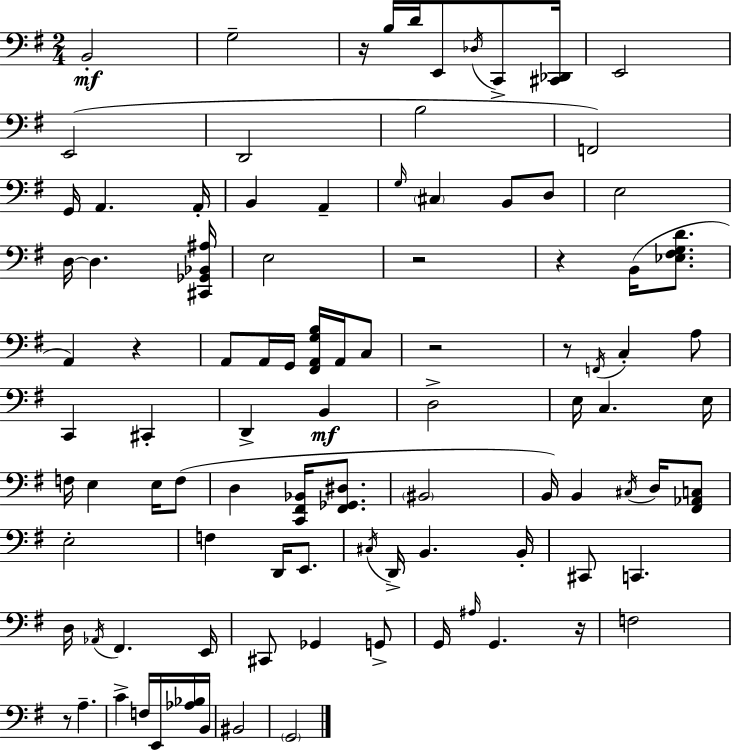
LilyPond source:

{
  \clef bass
  \numericTimeSignature
  \time 2/4
  \key e \minor
  b,2-.\mf | g2-- | r16 b16 d'16 e,8 \acciaccatura { des16 } c,8-> <cis, des,>16 | e,2 | \break e,2( | d,2 | b2 | f,2) | \break g,16 a,4. a,16-. | b,4 a,4-- | \grace { g16 } \parenthesize cis4 b,8 d8 | e2 | \break d16~ d4. <cis, ges, bes, ais>16 | e2 | r2 | r4 b,16( <ees fis g d'>8. | \break a,4) r4 | a,8 a,16 g,16 <fis, a, g b>16 a,16 c8 | r2 | r8 \acciaccatura { f,16 } c4-. a8 | \break c,4 cis,4-. | d,4-> b,4\mf | d2-> | e16 c4. e16 | \break f16 e4 e16 f8( | d4 <c, fis, bes,>16 <fis, ges, dis>8. | \parenthesize bis,2 | b,16) b,4 \acciaccatura { cis16 } d16 <fis, aes, c>8 | \break e2-. | f4 d,16 e,8. | \acciaccatura { cis16 } d,16-> b,4. b,16-. | cis,8 c,4. | \break d16 \acciaccatura { aes,16 } fis,4. e,16 | cis,8 ges,4 g,8-> | g,16 \grace { ais16 } g,4. r16 | f2 | \break r8 a4.-- | c'4-> f16 e,16 <aes bes>16 b,16 | bis,2 | \parenthesize g,2 | \break \bar "|."
}